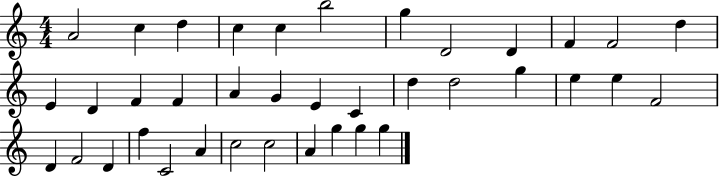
A4/h C5/q D5/q C5/q C5/q B5/h G5/q D4/h D4/q F4/q F4/h D5/q E4/q D4/q F4/q F4/q A4/q G4/q E4/q C4/q D5/q D5/h G5/q E5/q E5/q F4/h D4/q F4/h D4/q F5/q C4/h A4/q C5/h C5/h A4/q G5/q G5/q G5/q